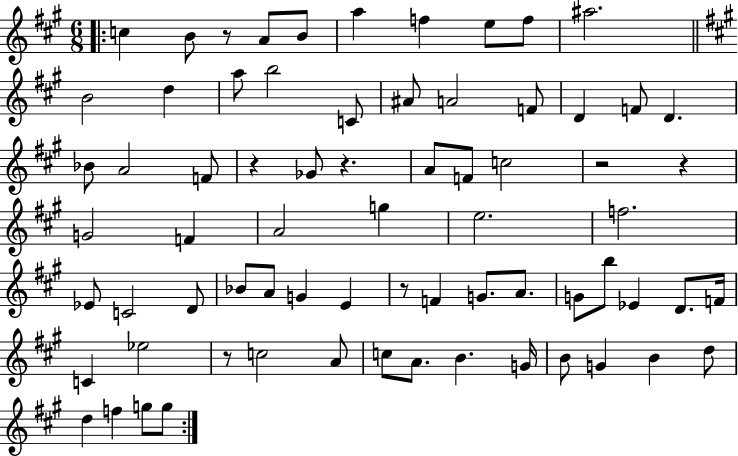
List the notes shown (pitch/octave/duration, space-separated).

C5/q B4/e R/e A4/e B4/e A5/q F5/q E5/e F5/e A#5/h. B4/h D5/q A5/e B5/h C4/e A#4/e A4/h F4/e D4/q F4/e D4/q. Bb4/e A4/h F4/e R/q Gb4/e R/q. A4/e F4/e C5/h R/h R/q G4/h F4/q A4/h G5/q E5/h. F5/h. Eb4/e C4/h D4/e Bb4/e A4/e G4/q E4/q R/e F4/q G4/e. A4/e. G4/e B5/e Eb4/q D4/e. F4/s C4/q Eb5/h R/e C5/h A4/e C5/e A4/e. B4/q. G4/s B4/e G4/q B4/q D5/e D5/q F5/q G5/e G5/e